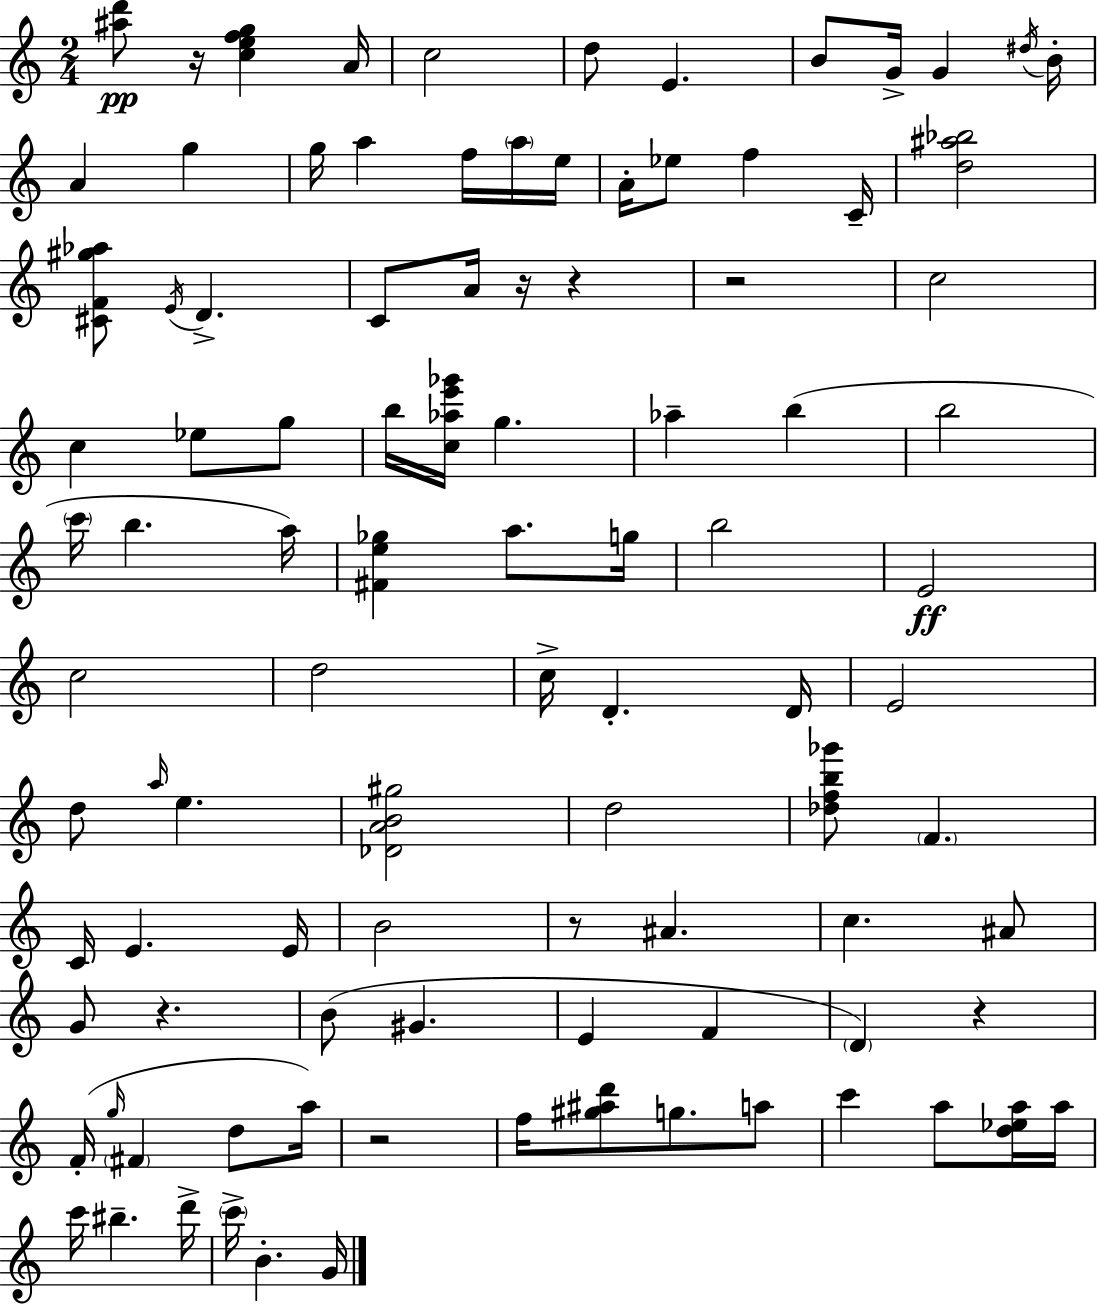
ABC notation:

X:1
T:
M:2/4
L:1/8
K:C
!pp![^ad'] z/2 [cefg]2 =A/2 | c4 | d E3 | B !accent!G/2 G2 {/^d/2} .B/2 |
A2 g2 | g/2 a2 f/2 a/2 e/2 | .A/2 _e f2 !tenuto!C/2 | [d^a_b]4 |
[^CF^g_a] {/E/2} !accent!D3 | C A/2 z/2 z2 | z4 | c4 |
c2 _e g | b/2 [c_ae'_g']/2 =g3 | !tenuto!_a2 (b2 | b4 |
c'/2 b3 a/2) | [^Fe_g]2 a3/2 =g/2 | b4 | !ff!E4 |
c4 | d4 | !accent!c/2 .D3 D/2 | E4 |
d {a/2} e3 | [_DAB^g]4 | d4 | [_dfb_g'] F3 |
C/2 E3 E/2 | B4 | z ^A3 | c3 ^A |
G z3 | (B ^G3 | E2 F2 | D2) z2 |
(.F/2 {g/2} ^F2 d a/2) | z4 | f/2 [^g^ad'] =g3/2 =a | c'2 a [d_ea]/2 a/2 |
c'/2 !tenuto!^b3 !accent!d'/2 | !accent!c'/2 .B3 G/2 |]